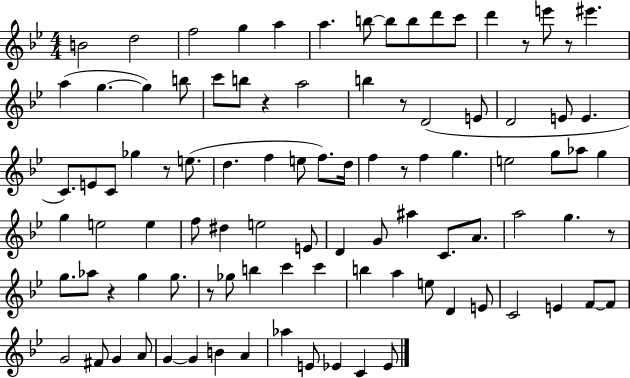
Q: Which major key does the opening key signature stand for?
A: Bb major